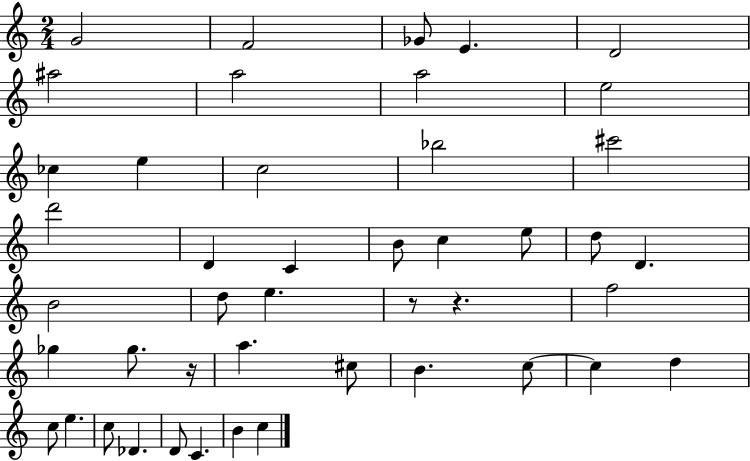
X:1
T:
M:2/4
L:1/8
K:C
G4 | F4 | _G E3 | D4 |
^a4 | a4 | a4 | e4 |
_c2 e2 | c4 | _b4 | ^c'4 |
d'4 | D2 C2 | B c2 e | d D3 |
B4 | d e3 | z z3 | f4 |
_g2 _g3/2 z/2 | a3 ^c | B3 c- | c2 d2 |
c e3 | c _D3 | D C3 | B2 c2 |]